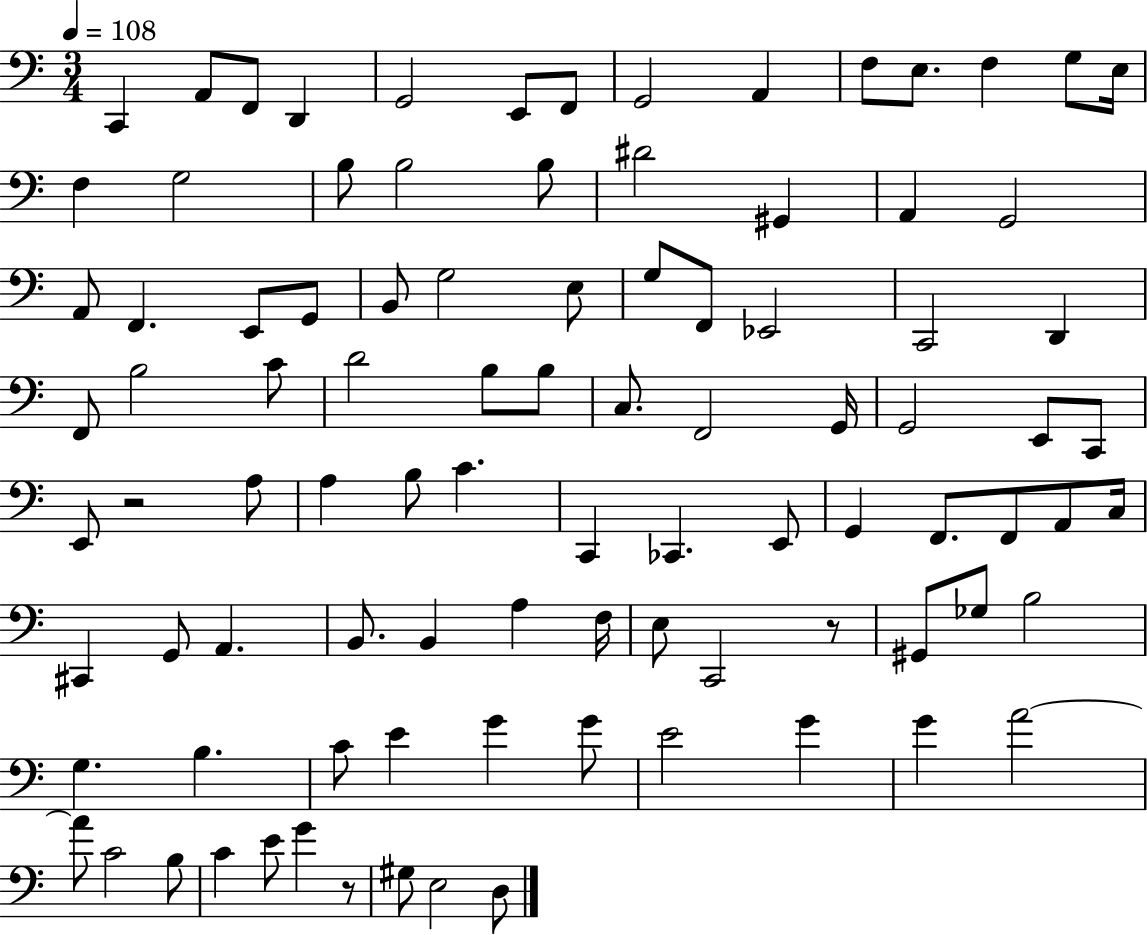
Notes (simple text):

C2/q A2/e F2/e D2/q G2/h E2/e F2/e G2/h A2/q F3/e E3/e. F3/q G3/e E3/s F3/q G3/h B3/e B3/h B3/e D#4/h G#2/q A2/q G2/h A2/e F2/q. E2/e G2/e B2/e G3/h E3/e G3/e F2/e Eb2/h C2/h D2/q F2/e B3/h C4/e D4/h B3/e B3/e C3/e. F2/h G2/s G2/h E2/e C2/e E2/e R/h A3/e A3/q B3/e C4/q. C2/q Cb2/q. E2/e G2/q F2/e. F2/e A2/e C3/s C#2/q G2/e A2/q. B2/e. B2/q A3/q F3/s E3/e C2/h R/e G#2/e Gb3/e B3/h G3/q. B3/q. C4/e E4/q G4/q G4/e E4/h G4/q G4/q A4/h A4/e C4/h B3/e C4/q E4/e G4/q R/e G#3/e E3/h D3/e